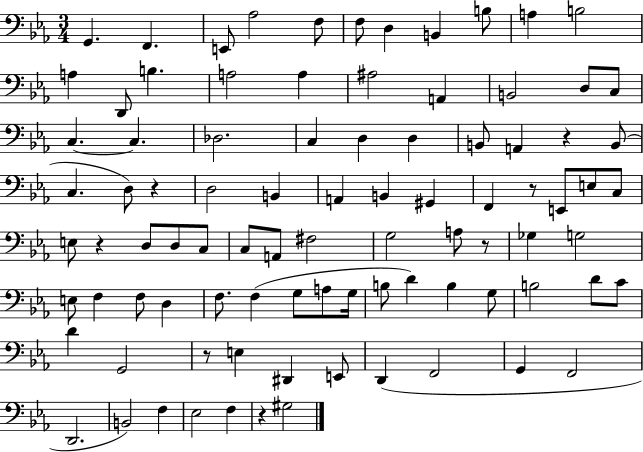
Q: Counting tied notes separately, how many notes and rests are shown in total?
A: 90